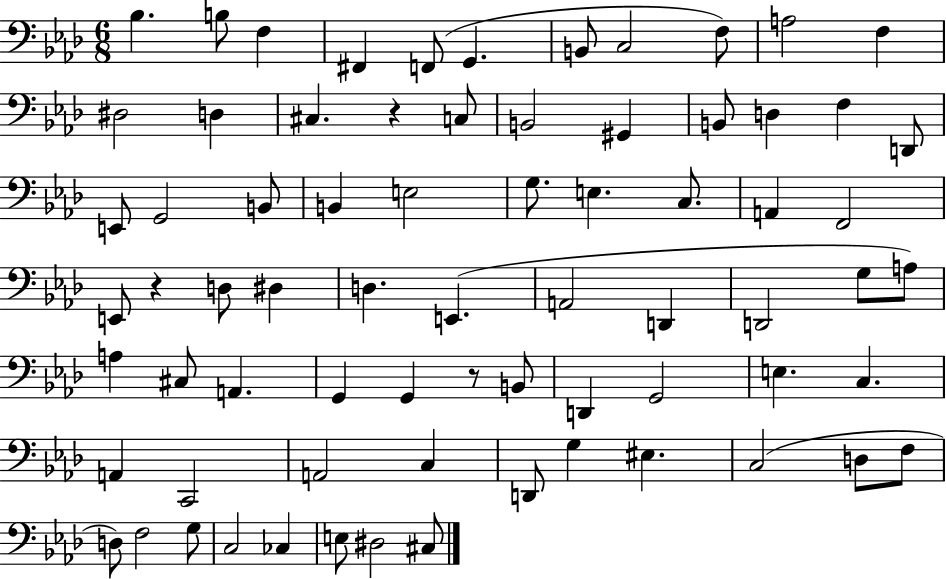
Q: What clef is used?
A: bass